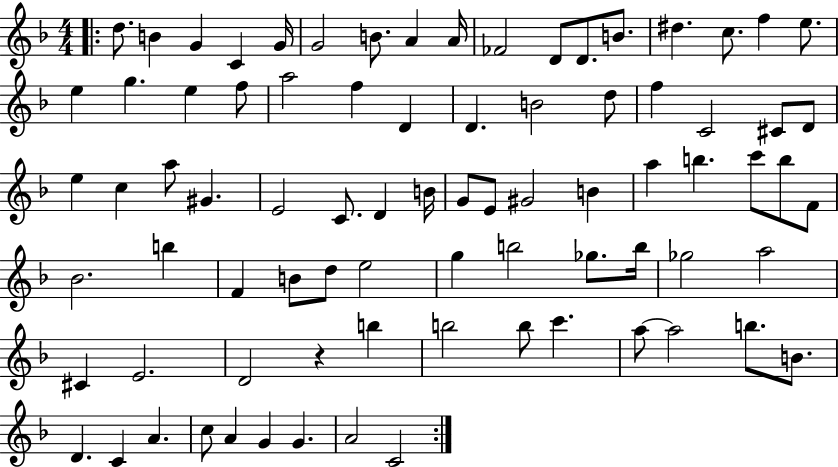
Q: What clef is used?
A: treble